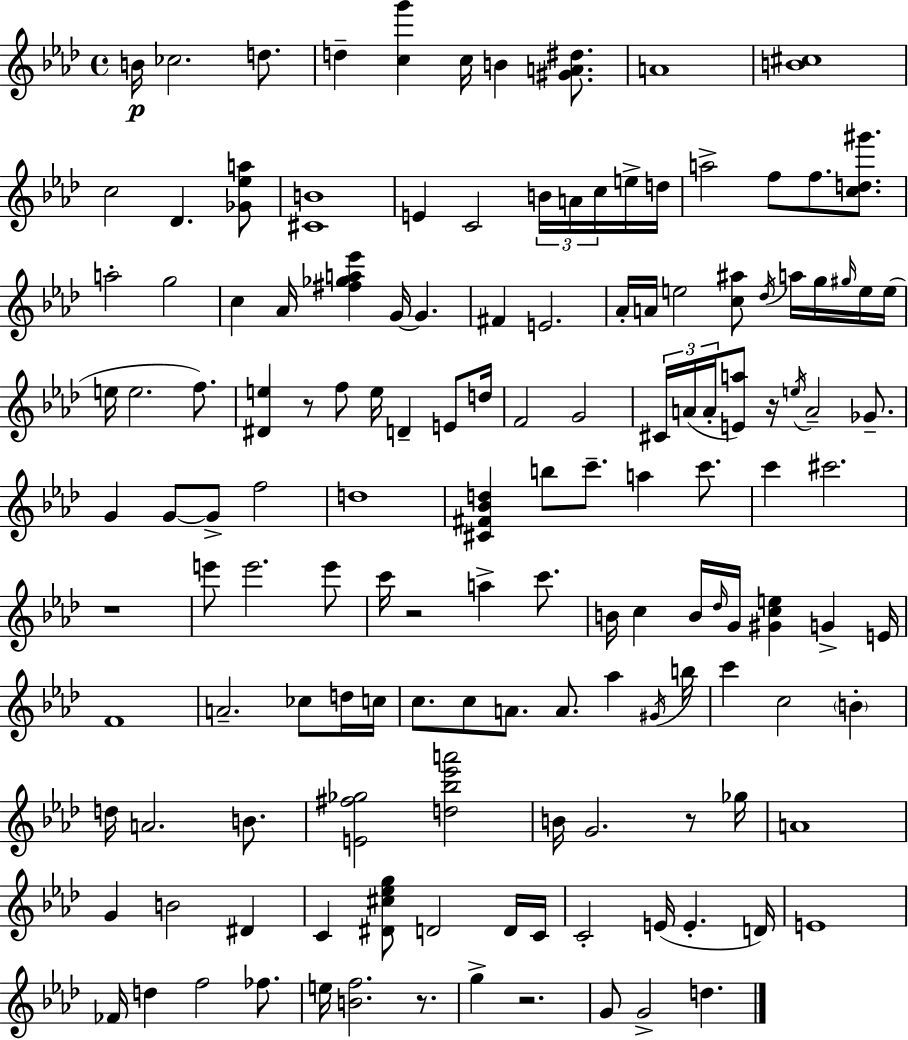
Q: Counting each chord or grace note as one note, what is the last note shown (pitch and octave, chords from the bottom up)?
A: D5